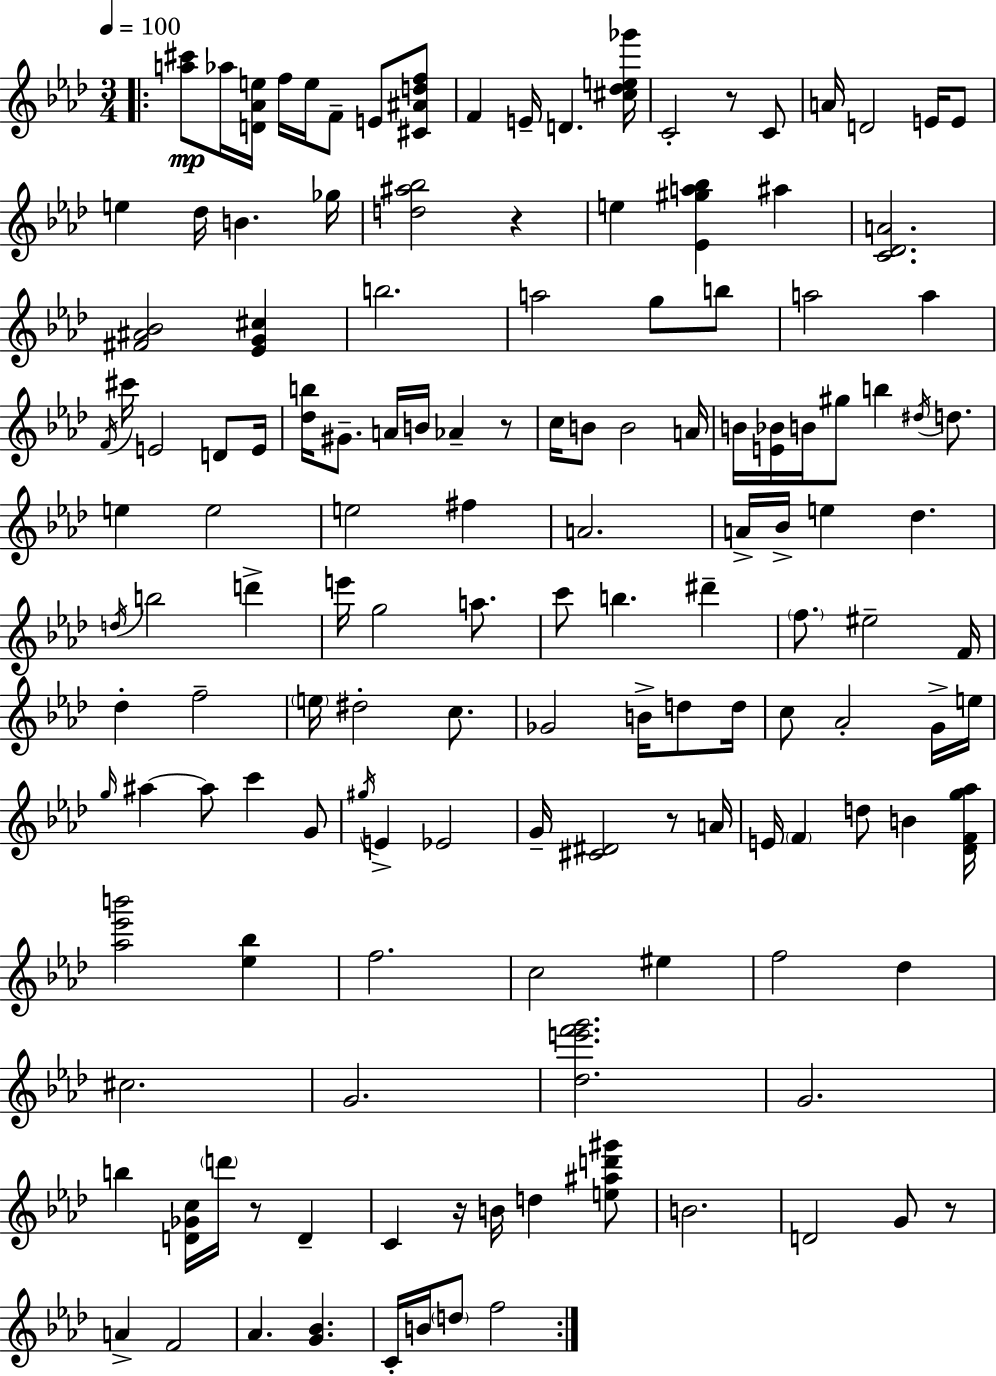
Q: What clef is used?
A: treble